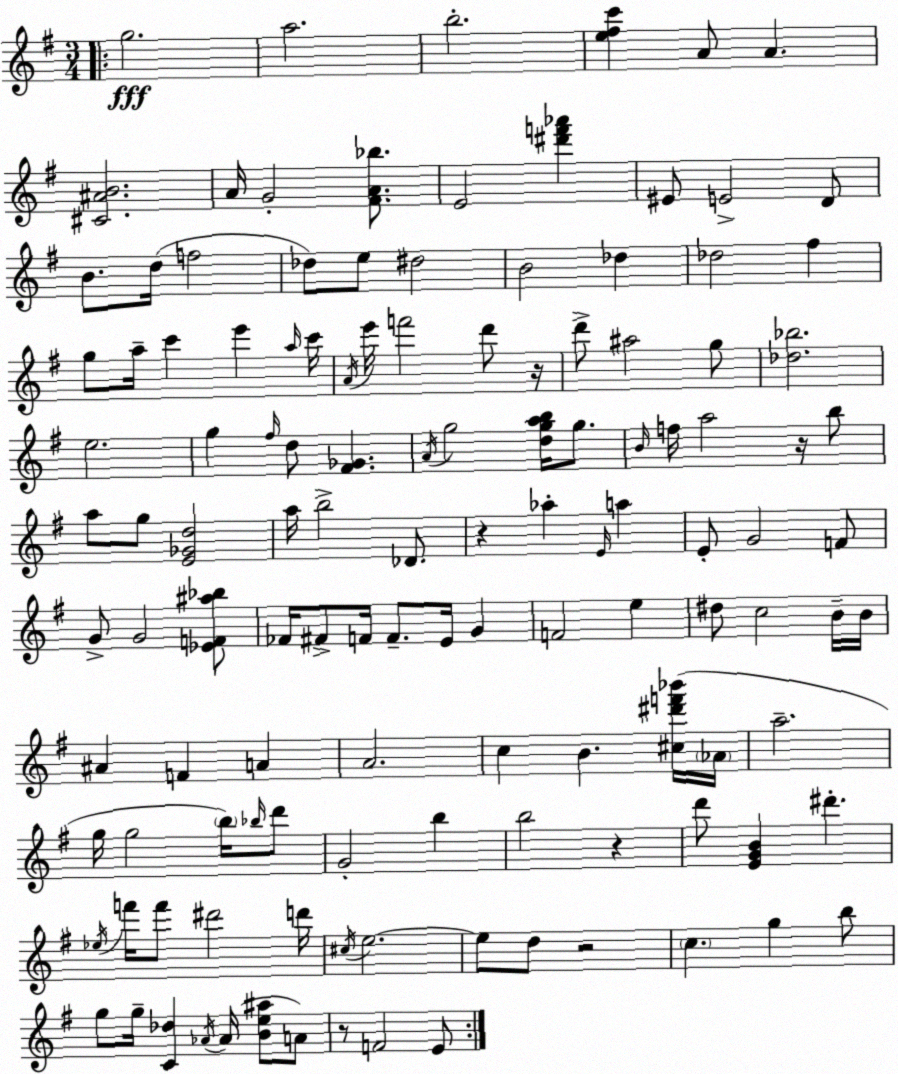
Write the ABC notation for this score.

X:1
T:
M:3/4
L:1/8
K:G
|: !fff!g6 | a6 | .b6 | [efc']2 A A3 |
[^C^AB]6 | A/2 .G4 [FA_b]3/2 | E4 [^d'=f'_a']2 | ^E !accent!=E4 D |
B3/2 (d/2 =f4 | _d) e ^d4 | B4 _d2 | _d4 f2 |
g !tenuto!a/2 c'2 e'2 {a/2} c'/2 | {/A/2} e'/2 =f'4 d' z/2 | !accent!d' ^a4 g | [_d_b]6 |
e6 | g2 {f/2} d [F_G]3 | {/A/2} g4 [dgab]/2 g3/2 | {B/2} =f/2 a4 z/2 b |
a g [E_Gd]4 | a/2 !accent!b4 _D3/2 | z2 ._a2 {E/2} =a2 | .E G4 =F |
!accent!G G4 [_E=F^a_b] | _F/2 !accent!^F =F/2 !tenuto!=F3/2 E/2 G2 | =F4 e2 | ^d c4 !tenuto!B/2 B/2 |
^A2 =F2 =A2 | A6 | c2 B3 ([^c^d'=f'_b']/2 _A/2 | !tenuto!a6 |
g/2 g4 b/2) {_b/2} d' | .G4 b2 | b4 z2 | d' [EGB]2 .^d'3 |
{/_e/2} =f'/2 =f' ^d'4 =d'/2 | {/^c/2} e6- | e d z4 | c3 g2 b |
g !tenuto!g/2 [C_d]2 {/_A/2} (_A/2 [Be^a] =A) | z =F4 E :|